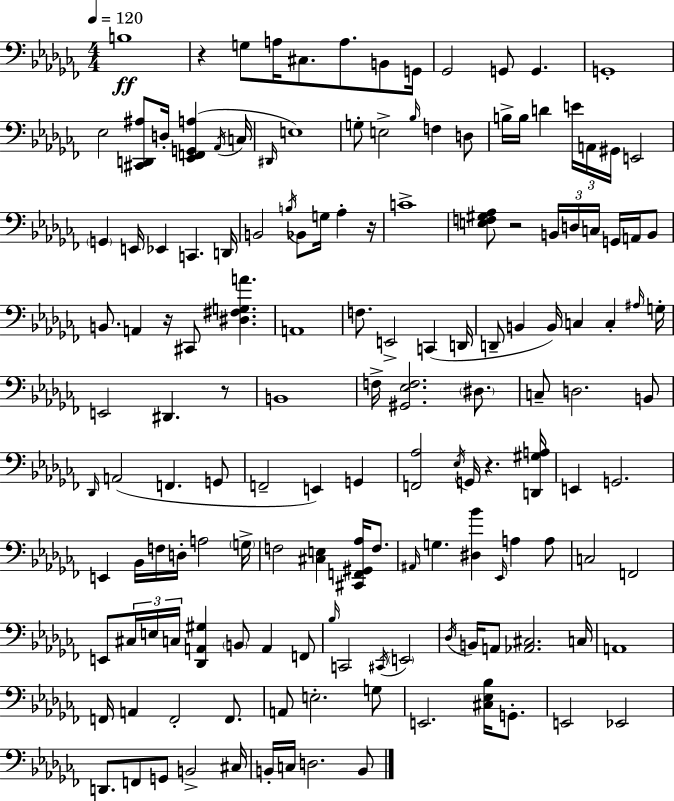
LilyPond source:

{
  \clef bass
  \numericTimeSignature
  \time 4/4
  \key aes \minor
  \tempo 4 = 120
  b1\ff | r4 g8 a16 cis8. a8. b,8 g,16 | ges,2 g,8 g,4. | g,1-. | \break ees2 <cis, d, ais>8 d16-. <ees, f, g, a>4( \acciaccatura { aes,16 } c16 | \grace { dis,16 } e1) | g8-. e2-> \grace { bes16 } f4 d8 | b16-> b16 d'4 \tuplet 3/2 { e'16 a,16 gis,16 } e,2 | \break \parenthesize g,4 e,16 ees,4 c,4. d,16 | b,2 \acciaccatura { b16 } bes,8 g16 aes4-. r16 | c'1-> | <e f gis aes>8 r2 \tuplet 3/2 { b,16 d16 c16 } g,16 a,16 b,8 | \break b,8. a,4 r16 cis,8 <dis fis g a'>4. | a,1 | f8. e,2-> c,4( d,16 | d,8-- b,4 b,16) c4 c4-. \grace { ais16 } g16-. | \break e,2 dis,4. r8 | b,1 | f16-> <gis, ees f>2. \parenthesize dis8. | c8-- d2. b,8 | \break \grace { des,16 }( a,2 f,4. g,8 | f,2-- e,4) g,4 | <f, aes>2 \acciaccatura { ees16 } g,16 r4. <d, gis a>16 | e,4 g,2. | \break e,4 bes,16 f16 d16-. a2 \parenthesize g16-> | f2 <cis e>4 <cis, f, gis, aes>16 f8. | \grace { ais,16 } g4. <dis bes'>4 \grace { ees,16 } a4 a8 | c2 f,2 | \break e,8 \tuplet 3/2 { cis16 e16 c16 } <des, a, gis>4 \parenthesize b,8 a,4 f,8 | \grace { bes16 } c,2 \acciaccatura { cis,16 } \parenthesize e,2 | \acciaccatura { des16 } b,16 a,8 <aes, cis>2. c16 | a,1 | \break f,16 a,4 f,2-. f,8. | a,8 e2.-. g8 | e,2. <cis ees bes>16 g,8.-. | e,2 ees,2 | \break d,8. f,8 g,8 b,2-> cis16 | b,16-. c16 d2. b,8 | \bar "|."
}